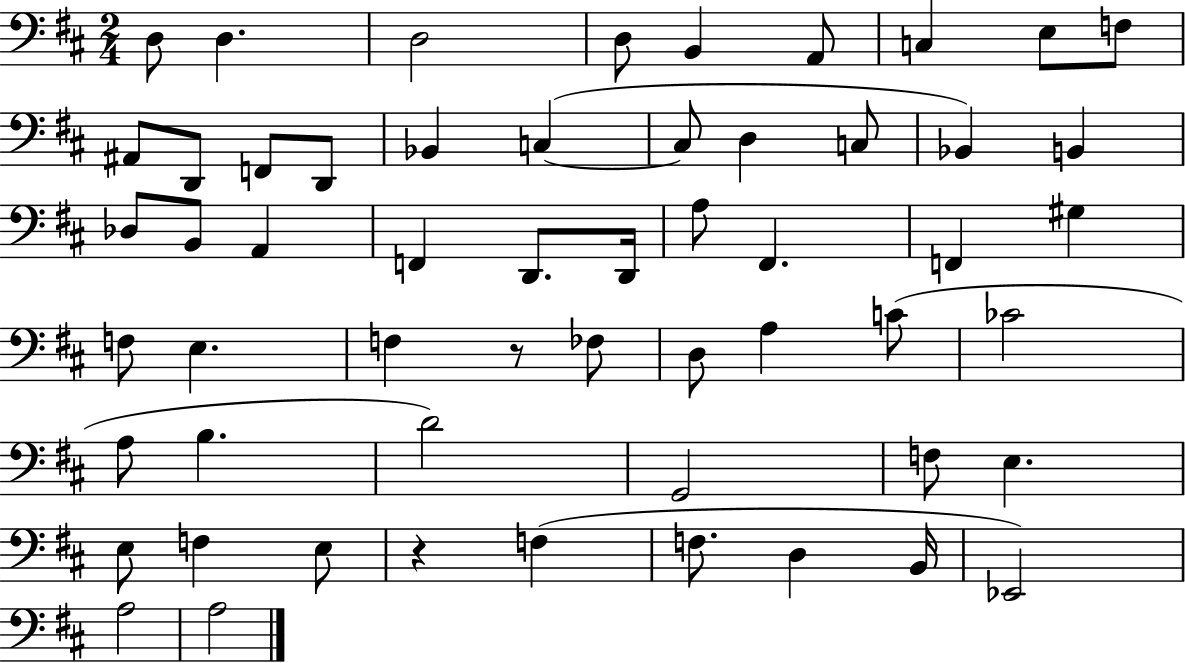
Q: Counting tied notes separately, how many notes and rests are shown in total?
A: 56